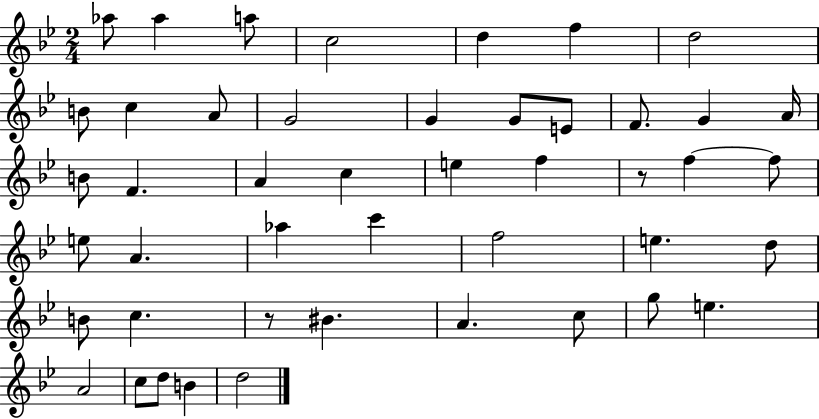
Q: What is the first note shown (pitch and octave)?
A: Ab5